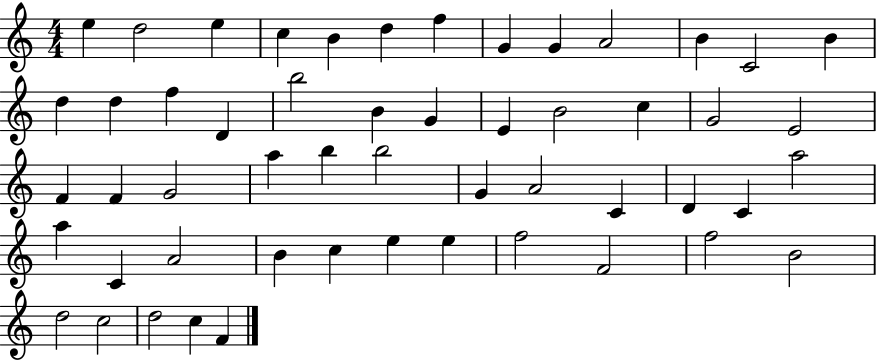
E5/q D5/h E5/q C5/q B4/q D5/q F5/q G4/q G4/q A4/h B4/q C4/h B4/q D5/q D5/q F5/q D4/q B5/h B4/q G4/q E4/q B4/h C5/q G4/h E4/h F4/q F4/q G4/h A5/q B5/q B5/h G4/q A4/h C4/q D4/q C4/q A5/h A5/q C4/q A4/h B4/q C5/q E5/q E5/q F5/h F4/h F5/h B4/h D5/h C5/h D5/h C5/q F4/q